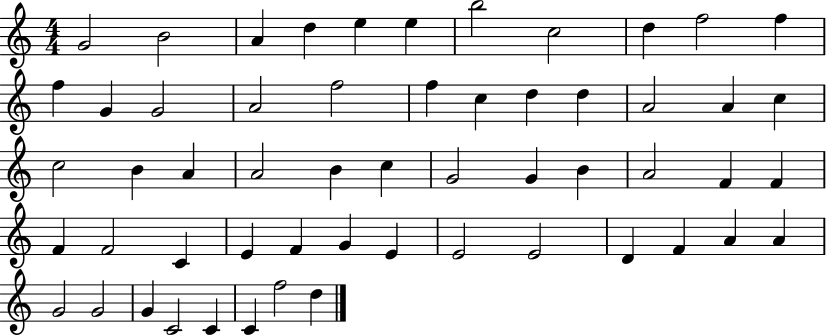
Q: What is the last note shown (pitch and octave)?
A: D5